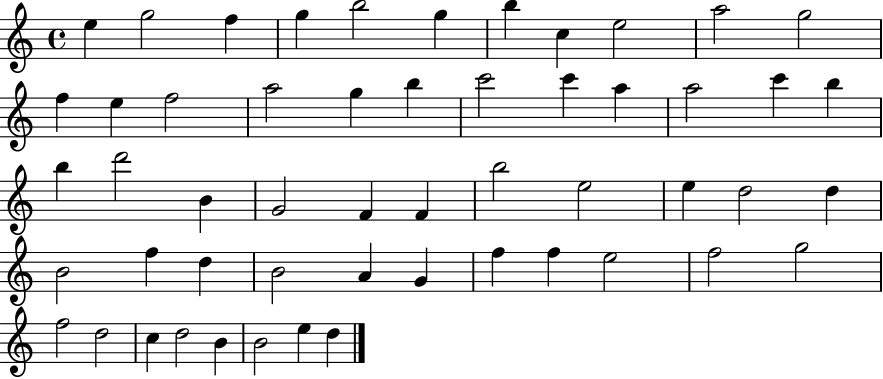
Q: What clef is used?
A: treble